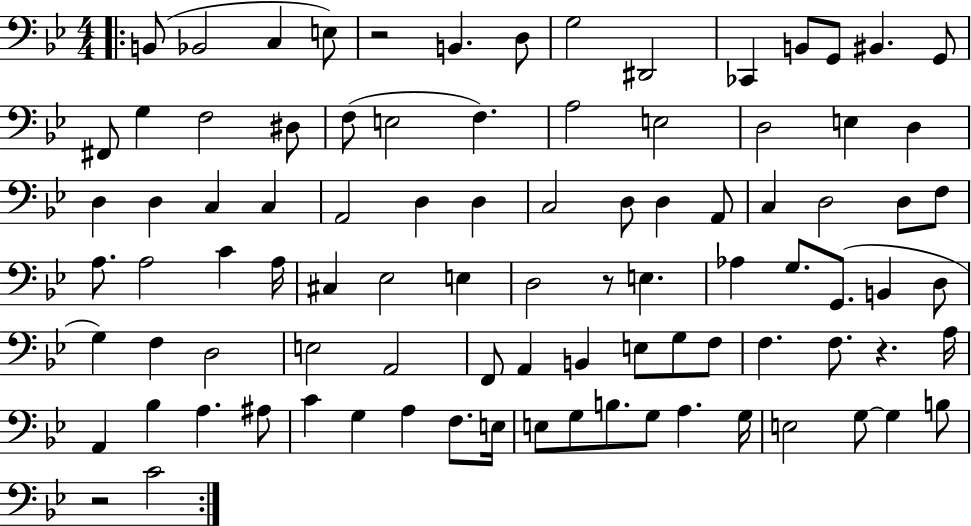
{
  \clef bass
  \numericTimeSignature
  \time 4/4
  \key bes \major
  \repeat volta 2 { \bar ".|:" b,8( bes,2 c4 e8) | r2 b,4. d8 | g2 dis,2 | ces,4 b,8 g,8 bis,4. g,8 | \break fis,8 g4 f2 dis8 | f8( e2 f4.) | a2 e2 | d2 e4 d4 | \break d4 d4 c4 c4 | a,2 d4 d4 | c2 d8 d4 a,8 | c4 d2 d8 f8 | \break a8. a2 c'4 a16 | cis4 ees2 e4 | d2 r8 e4. | aes4 g8. g,8.( b,4 d8 | \break g4) f4 d2 | e2 a,2 | f,8 a,4 b,4 e8 g8 f8 | f4. f8. r4. a16 | \break a,4 bes4 a4. ais8 | c'4 g4 a4 f8. e16 | e8 g8 b8. g8 a4. g16 | e2 g8~ g4 b8 | \break r2 c'2 | }
}